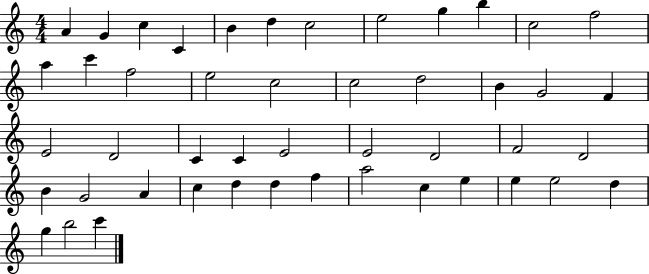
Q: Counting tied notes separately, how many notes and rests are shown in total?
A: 47